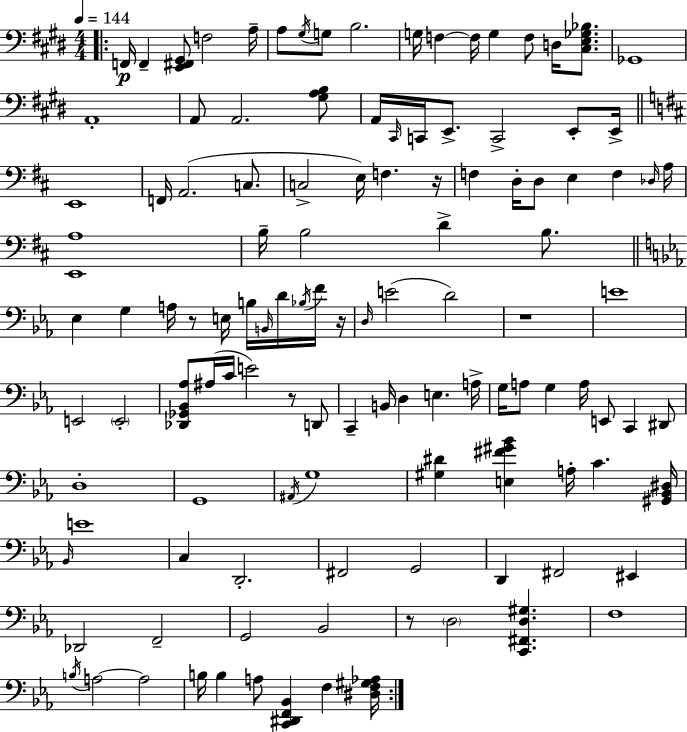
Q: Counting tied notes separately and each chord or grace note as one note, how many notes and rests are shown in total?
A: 119